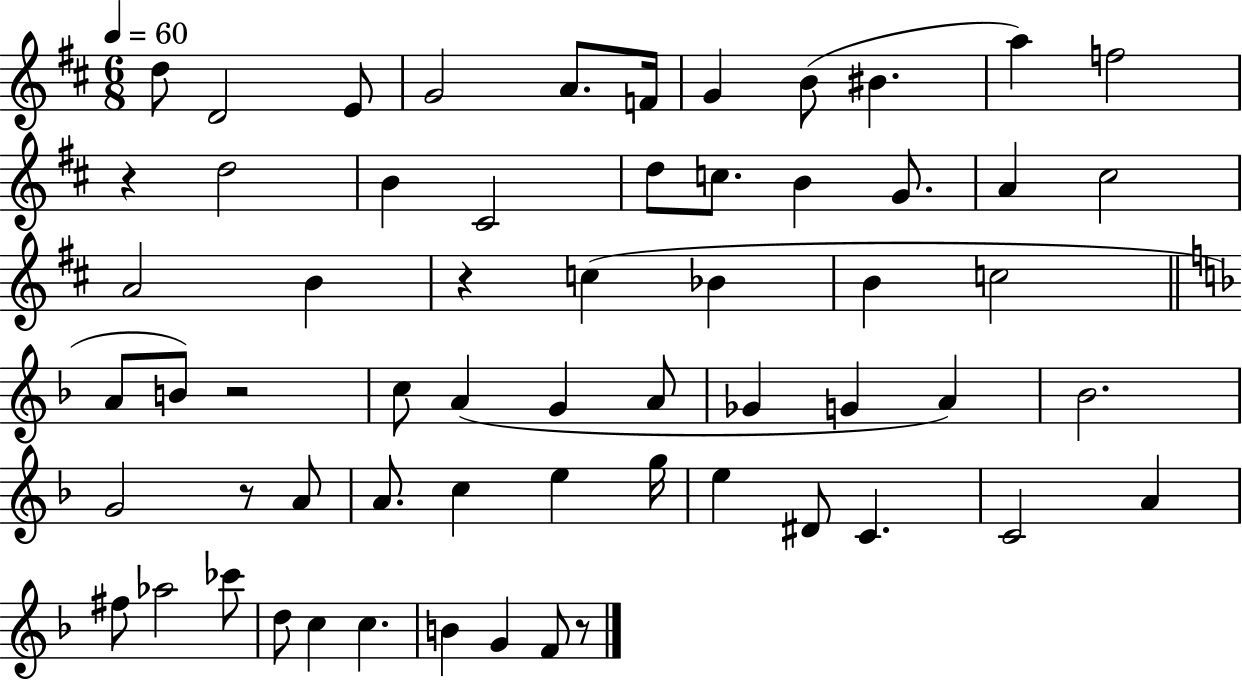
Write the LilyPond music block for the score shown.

{
  \clef treble
  \numericTimeSignature
  \time 6/8
  \key d \major
  \tempo 4 = 60
  d''8 d'2 e'8 | g'2 a'8. f'16 | g'4 b'8( bis'4. | a''4) f''2 | \break r4 d''2 | b'4 cis'2 | d''8 c''8. b'4 g'8. | a'4 cis''2 | \break a'2 b'4 | r4 c''4( bes'4 | b'4 c''2 | \bar "||" \break \key d \minor a'8 b'8) r2 | c''8 a'4( g'4 a'8 | ges'4 g'4 a'4) | bes'2. | \break g'2 r8 a'8 | a'8. c''4 e''4 g''16 | e''4 dis'8 c'4. | c'2 a'4 | \break fis''8 aes''2 ces'''8 | d''8 c''4 c''4. | b'4 g'4 f'8 r8 | \bar "|."
}